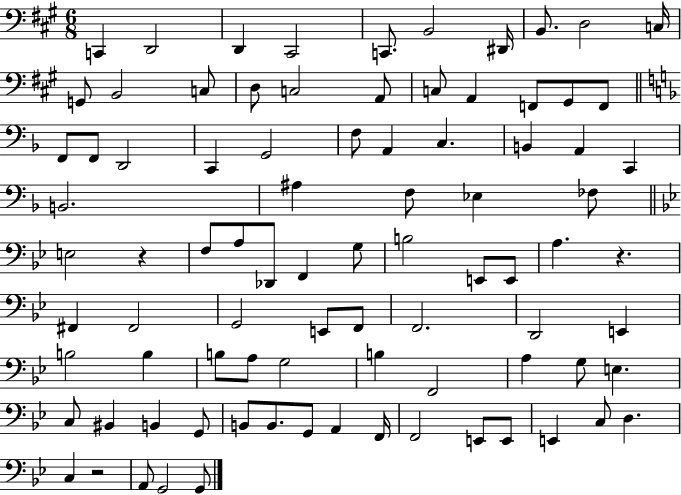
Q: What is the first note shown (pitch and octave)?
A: C2